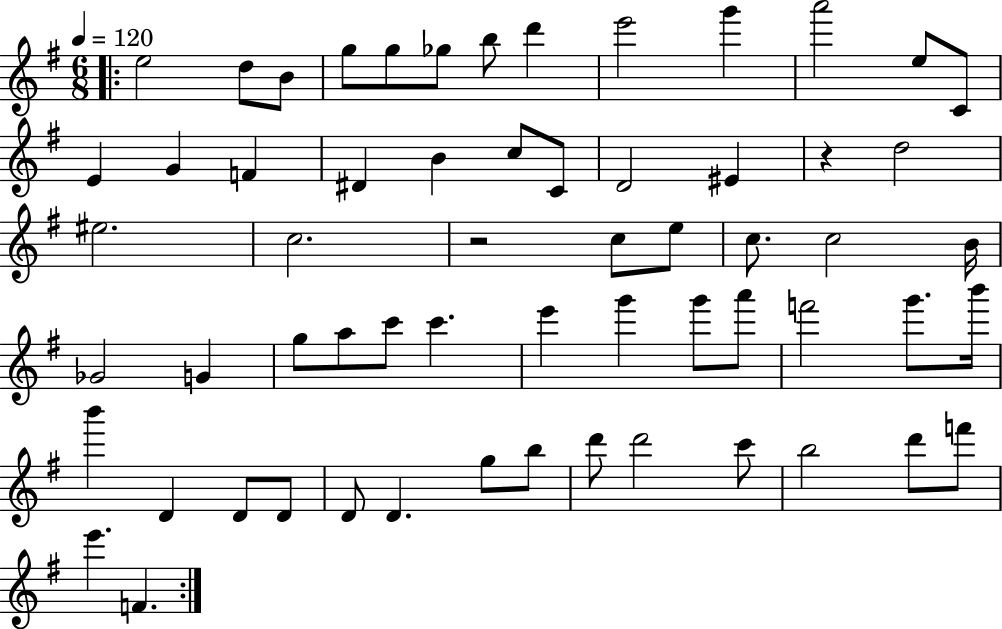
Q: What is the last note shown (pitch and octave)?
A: F4